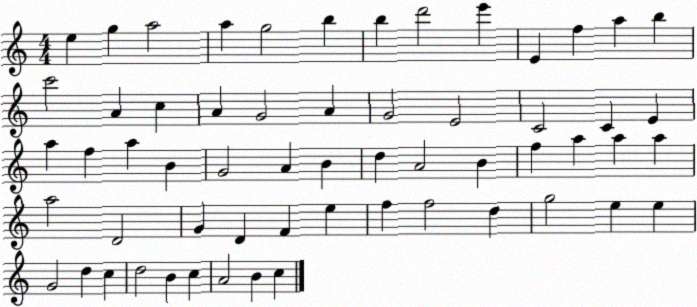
X:1
T:
M:4/4
L:1/8
K:C
e2 g2 a4 | a2 g4 b2 | b2 d'4 e'2 | E2 f2 a2 b2 |
c'4 A2 c2 | A2 G4 A2 | G4 E4 | C4 C2 E2 |
a2 f2 a2 B2 | G4 A2 B2 | d2 A4 B2 | f2 a2 a2 a2 |
a4 D4 | G2 D2 F2 e2 | f2 f4 d2 | g4 e2 e2 |
G4 d2 c2 | d4 B2 c2 | A4 B2 c2 |]